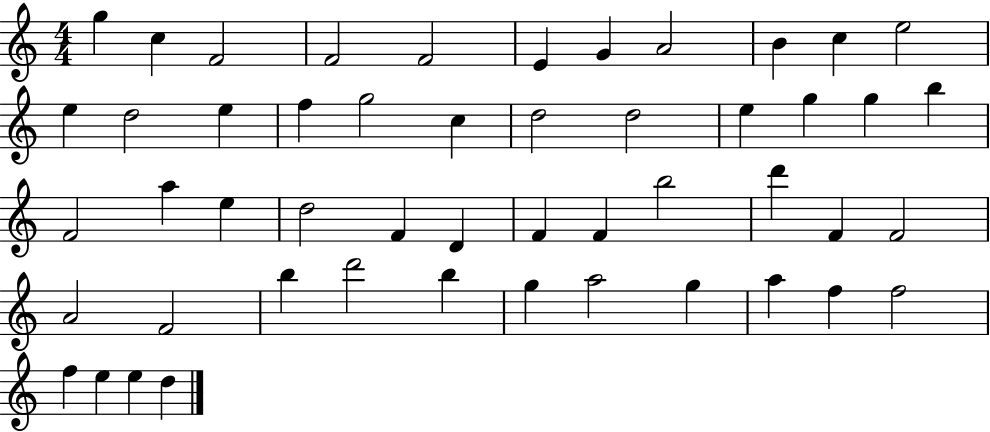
{
  \clef treble
  \numericTimeSignature
  \time 4/4
  \key c \major
  g''4 c''4 f'2 | f'2 f'2 | e'4 g'4 a'2 | b'4 c''4 e''2 | \break e''4 d''2 e''4 | f''4 g''2 c''4 | d''2 d''2 | e''4 g''4 g''4 b''4 | \break f'2 a''4 e''4 | d''2 f'4 d'4 | f'4 f'4 b''2 | d'''4 f'4 f'2 | \break a'2 f'2 | b''4 d'''2 b''4 | g''4 a''2 g''4 | a''4 f''4 f''2 | \break f''4 e''4 e''4 d''4 | \bar "|."
}